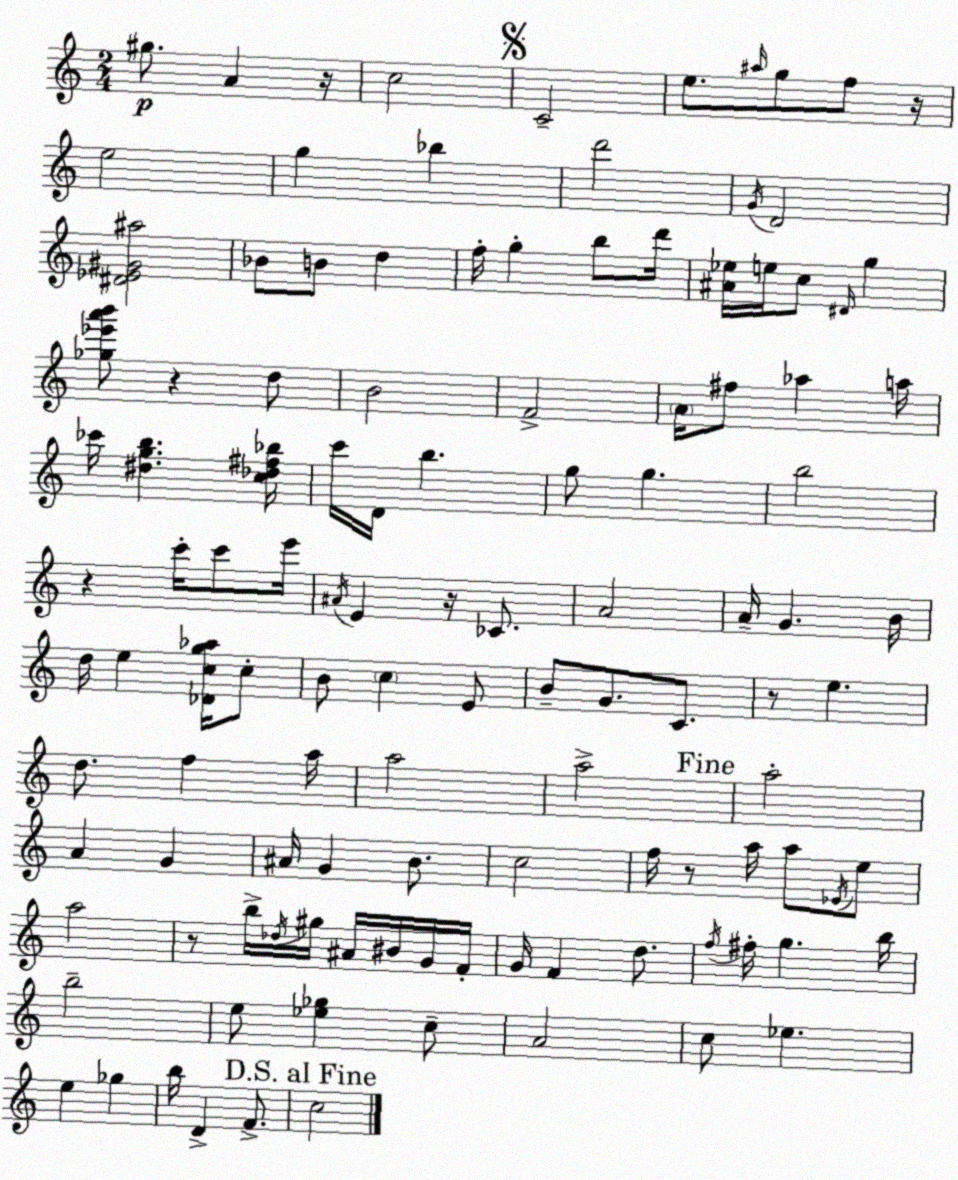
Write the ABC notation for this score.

X:1
T:
M:2/4
L:1/8
K:Am
!p!^g3/2 A2 z/2 | c4 !segno!| !tenuto!C4 | e3/2 {^a/2} g f z/2 |
e4 | g2 _b2 | d'4 | {/G/2} D4 |
[^D_E^G^a]4 | _B =B d2 | .f/2 .g2 b d'/2 | [^A_e]/2 =e/2 c {^D/2} g2 |
[_g_e'a'b'] z2 d | B4 | !accent!F4 | A/2 ^f _a2 =a/2 |
_c'/2 [^dgb]3 [=c_d^f_b]/2 | c'/2 D/2 b3 | g g3 | b4 |
z2 .c'/2 c' e'/2 | {/^A/2} E2 z/2 _C3/2 | A4 | !tenuto!A/2 G3 B/2 |
d/2 e2 [_Dcg_a]/2 .c | B c2 E | !tenuto!B G3/2 C3/2 | z e3 |
d3/2 f2 a/2 | a4 | !accent!a4 "^Fine"| .a4 |
A2 G2 | ^A/2 G2 B3/2 | c4 | f/2 z a/2 a {/_E/2} =e |
a4 | z !accent!b/2 {/_d/2} ^g/2 ^A/2 ^B/2 =G/2 .F/2 | G/2 F2 d3/2 | {/f/2} .^f/2 g3 b/2 |
!tenuto!b4 | e [_e_g]2 !tenuto!c | A4 | c _e3 |
e2 _g2 | b/2 !accent!D2 !accent!F3/2 | c4 "^D.S. al Fine"|]